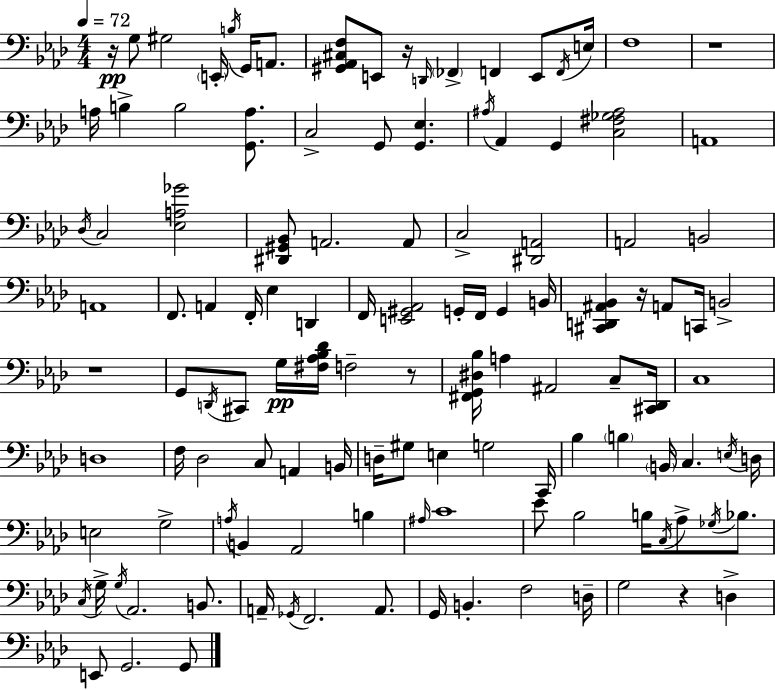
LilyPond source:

{
  \clef bass
  \numericTimeSignature
  \time 4/4
  \key f \minor
  \tempo 4 = 72
  r16\pp g8 gis2 \parenthesize e,16-. \acciaccatura { b16 } g,16 a,8. | <gis, aes, cis f>8 e,8 r16 \grace { d,16 } \parenthesize fes,4-> f,4 e,8 \acciaccatura { f,16 } e16 | f1 | r1 | \break a16 b4-> b2 <g, a>8. | c2-> g,8 <g, ees>4. | \acciaccatura { ais16 } aes,4 g,4 <c fis ges ais>2 | a,1 | \break \acciaccatura { des16 } c2 <ees a ges'>2 | <dis, gis, bes,>8 a,2. a,8 | c2-> <dis, a,>2 | a,2 b,2 | \break a,1 | f,8. a,4 f,16-. ees4 d,4 | f,16 <e, gis, aes,>2 g,16-. f,16 g,4 b,16 | <cis, d, ais, bes,>4 r16 a,8 c,16 b,2-> | \break r1 | g,8 \acciaccatura { d,16 } cis,8 g16\pp <fis aes bes des'>16 f2-- r8 | <fis, g, dis bes>16 a4 ais,2 c8-- <cis, des,>16 | c1 | \break d1 | f16 des2 c8 a,4 b,16 | d16-- gis8 e4 g2 c,16 | bes4 \parenthesize b4 \parenthesize b,16 c4. \acciaccatura { e16 } d16 | \break e2 g2-> | \acciaccatura { a16 } b,4 aes,2 b4 | \grace { ais16 } c'1 | ees'8 bes2 b16 \acciaccatura { c16 } aes8-> \acciaccatura { ges16 } bes8. | \break \acciaccatura { c16 } g16-> \acciaccatura { g16 } aes,2. b,8. | a,16-- \acciaccatura { ges,16 } f,2. a,8. | g,16 b,4.-. f2 d16-- | g2 r4 d4-> | \break e,8 g,2. g,8 | \bar "|."
}